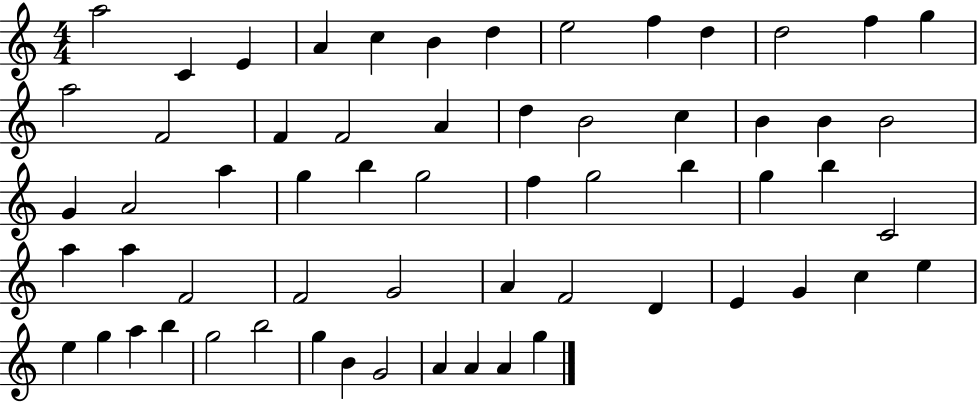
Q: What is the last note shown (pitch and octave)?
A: G5